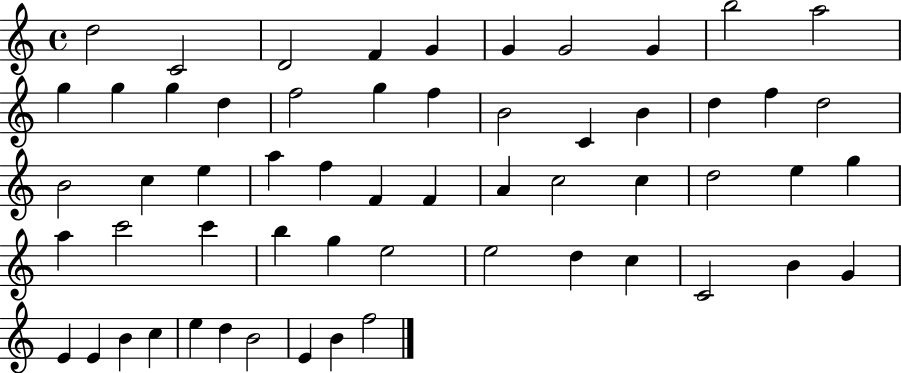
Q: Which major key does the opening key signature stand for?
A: C major